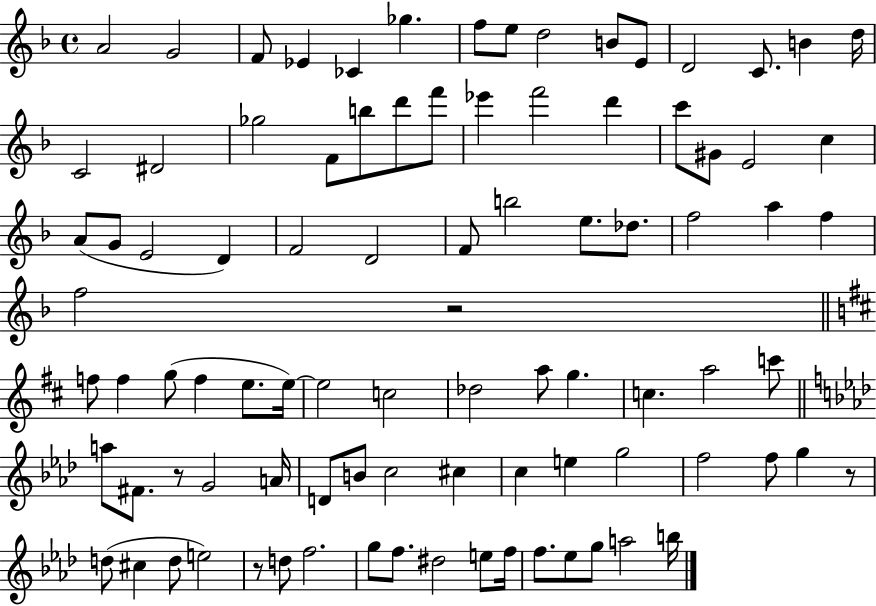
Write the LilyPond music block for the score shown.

{
  \clef treble
  \time 4/4
  \defaultTimeSignature
  \key f \major
  a'2 g'2 | f'8 ees'4 ces'4 ges''4. | f''8 e''8 d''2 b'8 e'8 | d'2 c'8. b'4 d''16 | \break c'2 dis'2 | ges''2 f'8 b''8 d'''8 f'''8 | ees'''4 f'''2 d'''4 | c'''8 gis'8 e'2 c''4 | \break a'8( g'8 e'2 d'4) | f'2 d'2 | f'8 b''2 e''8. des''8. | f''2 a''4 f''4 | \break f''2 r2 | \bar "||" \break \key d \major f''8 f''4 g''8( f''4 e''8. e''16~) | e''2 c''2 | des''2 a''8 g''4. | c''4. a''2 c'''8 | \break \bar "||" \break \key aes \major a''8 fis'8. r8 g'2 a'16 | d'8 b'8 c''2 cis''4 | c''4 e''4 g''2 | f''2 f''8 g''4 r8 | \break d''8( cis''4 d''8 e''2) | r8 d''8 f''2. | g''8 f''8. dis''2 e''8 f''16 | f''8. ees''8 g''8 a''2 b''16 | \break \bar "|."
}